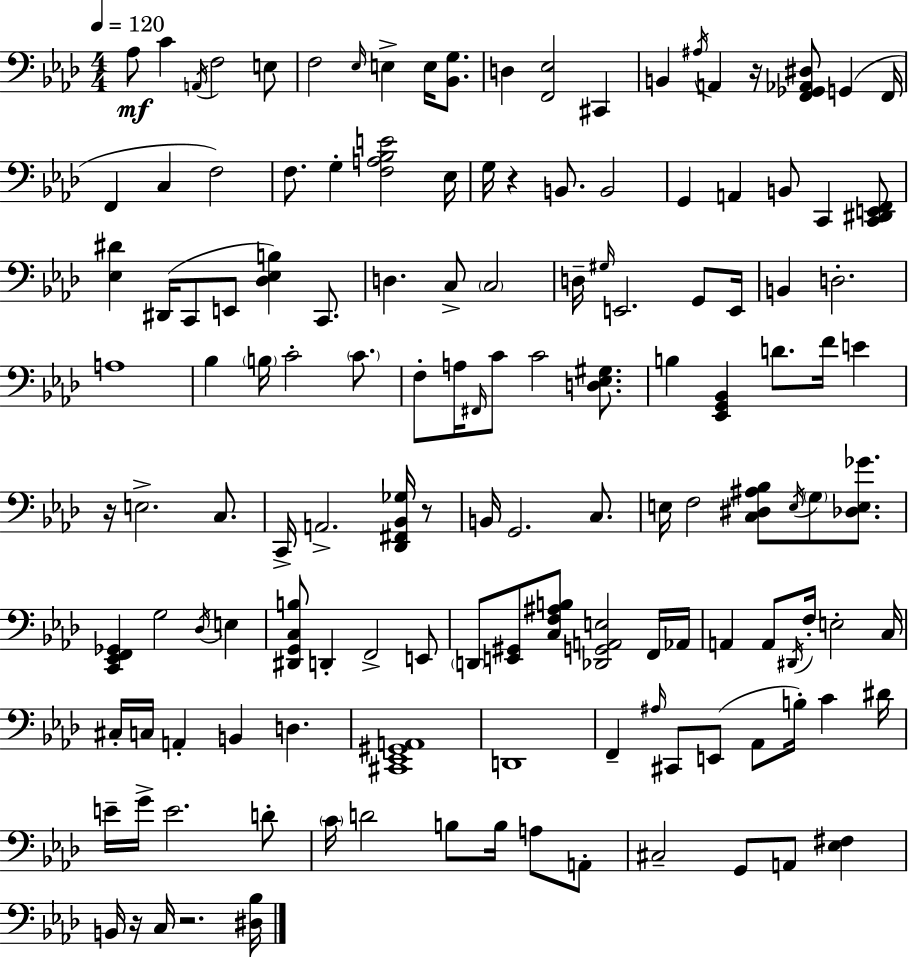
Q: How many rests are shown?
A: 6